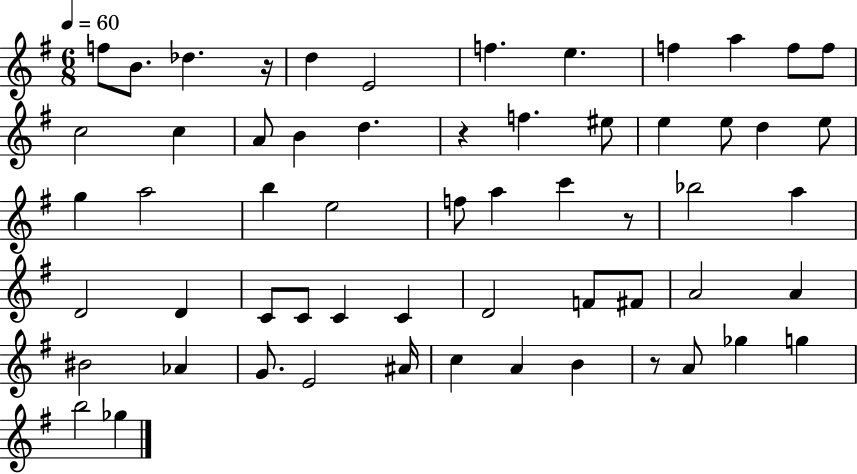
X:1
T:
M:6/8
L:1/8
Q:1/4=60
K:G
=f B3/2 _d3 z/2 | d2 E4 | =f3 e3 | =f2 a2 =f =f |
c4 c2 | A B2 d3 | z2 =f3 ^e | e2 e d2 e |
g2 a4 | b2 e4 | =f a2 c'2 z | _b4 a2 |
D4 D2 | C C C2 C2 | D4 =F ^F | A4 A2 |
^B4 _A2 | G3/2 E4 ^A/2 | c2 A2 B2 | z A _g2 =g2 |
b4 _g2 |]